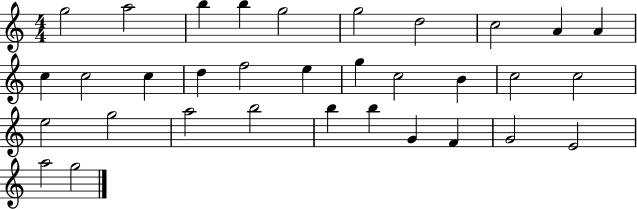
X:1
T:
M:4/4
L:1/8
K:C
g4 a4 | b2 b2 g4 | g4 d4 | c4 A2 A2 |
c2 c4 c2 | d2 f4 e2 | g2 c4 B2 | c4 c4 |
e4 g4 | a4 b4 | b2 b2 G2 F2 | G4 E4 |
a4 g4 |]